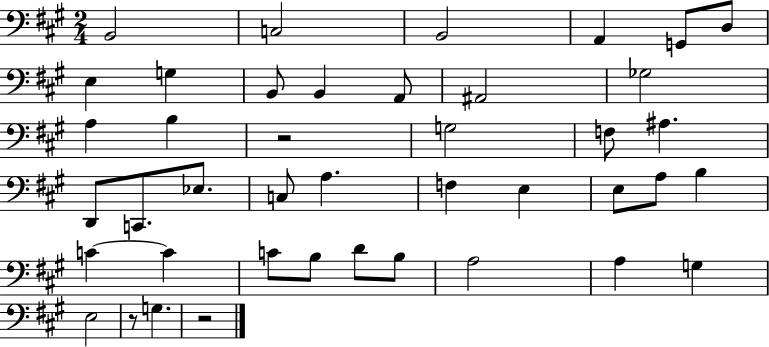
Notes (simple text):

B2/h C3/h B2/h A2/q G2/e D3/e E3/q G3/q B2/e B2/q A2/e A#2/h Gb3/h A3/q B3/q R/h G3/h F3/e A#3/q. D2/e C2/e. Eb3/e. C3/e A3/q. F3/q E3/q E3/e A3/e B3/q C4/q C4/q C4/e B3/e D4/e B3/e A3/h A3/q G3/q E3/h R/e G3/q. R/h